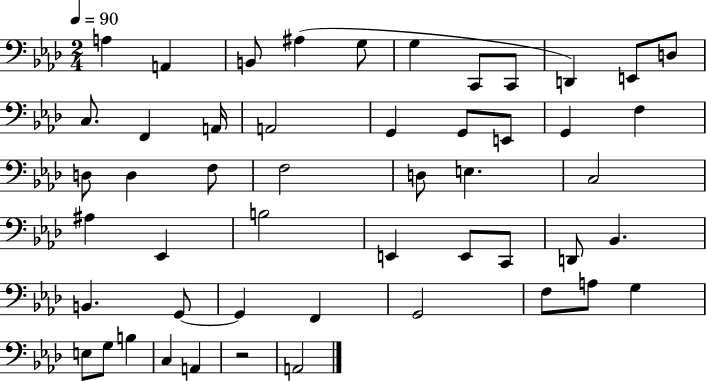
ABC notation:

X:1
T:
M:2/4
L:1/8
Q:1/4=90
K:Ab clef=bass
=A,2 =A,,2 | =B,, (^A,2 G, | G,2 C,, C,, | =D,,2) =E,, =D, |
C,3/2 F,,2 =A,,/2 | =A,,4 | G,,2 G,, =E,, | G,,2 F,2 |
=D, =D,2 F, | F,4 | =D, =E,3 | C,4 |
^A,2 E,,2 | =B,4 | =E,,2 =E,, C,, | =D,, B,,3 |
=B,,3 G,,- | G,,2 F,,2 | G,,4 | F, =A, G,2 |
=E, G, =B,2 | C,2 =A,,2 | z4 | =A,,4 |]